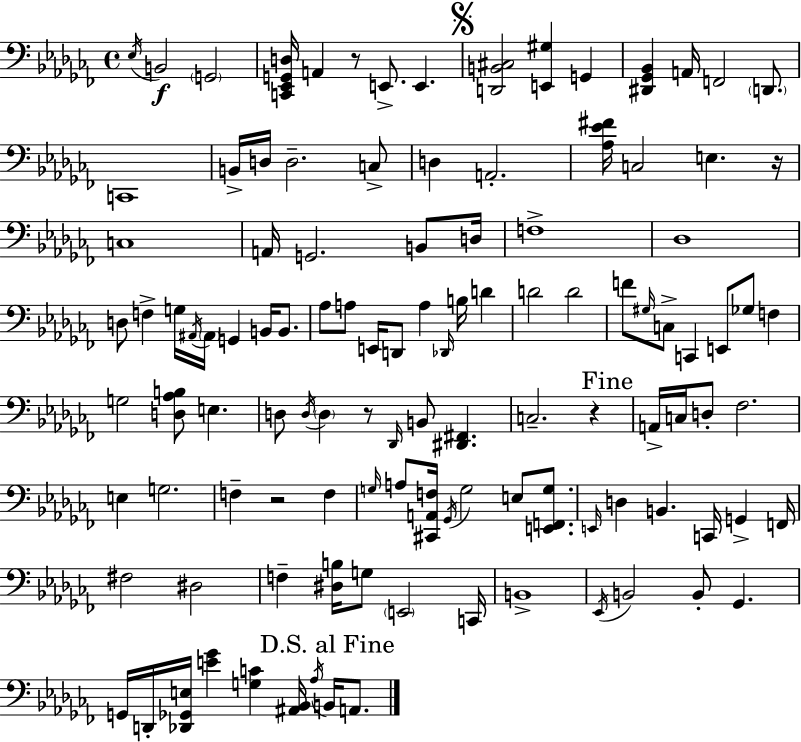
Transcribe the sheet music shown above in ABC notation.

X:1
T:
M:C
L:1/8
K:Abm clef=bass
{/E,/2} !f!=B,,4 =G,,4 | [=C,,E,,=G,,=D,]/2 =A,,2 z !accent!=E,,3/2 =E,,3 !segno!| [=D,,=B,,^C,]4 [=E,,^G,]2 =G,,2 | [^D,,G,,B,,]2 =A,,/2 =F,,4 =D,,3/2 |
=C,,8 | !accent!=B,,/2 =D,/2 !tenuto!=D,6 !accent!=C, | =D,2 .=A,,6 | [A,E^F]/2 =C,4 =E,3 z/2 |
=C,8 | =A,,/2 =G,,6 =B,, =D,/2 | !accent!=F,8 | D,8 |
=D, !accent!=F,2 =G,/2 {/^A,,/2} ^A,,/2 =G,,2 =B,,/2 =B,,3/2 | A, =A, =E,,/2 =D,, =A,2 {_D,,/2} =B,/2 =D2 | =D4 =D4 | =F {^G,/2} !accent!=C, =C,,2 =E,, _G, =F,2 |
=G,4 [=D,A,=B,] =E,3 | =D, {/=D,/2} =D,2 z {_D,,/2} =B,, [^D,,^F,,]3 | !tenuto!=C,6 z2 "^Fine"| !accent!=A,,/2 =C,/2 .=D, F,6 |
=E,2 =G,6 | !tenuto!=F,2 z4 =F,2 | {=G,/2} =A, [^C,,=A,,=F,]/2 {/_G,,/2} =G,4 =E, [=E,,=F,,=G,]3/2 | {=E,,/2} =D,2 =B,,3 =C,,/2 !accent!=G,,2 =F,,/2 |
^F,4 ^D,4 | !tenuto!=F,2 [^D,=B,]/2 =G, =E,,4 =C,,/2 | !accent!=B,,8 | {/E,,/2} =B,,4 .=B,, G,,3 |
=G,,/2 .=D,,/2 [_D,,_G,,=E,]/2 [=E_G]2 [=G,=C]2 [^A,,B,,]/2 {/_A,/2} =B,,/2 =A,,3/2 "^D.S. al Fine"|]